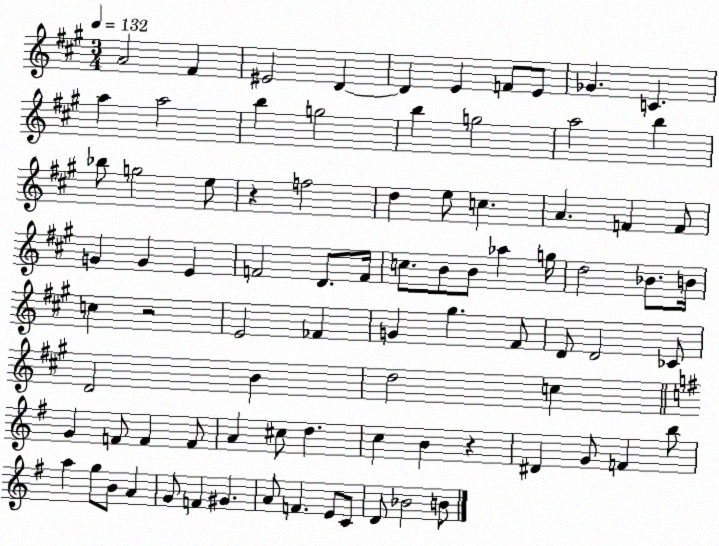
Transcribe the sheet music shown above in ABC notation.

X:1
T:
M:3/4
L:1/8
Q:1/4=132
K:A
A4 F2 | ^E4 D2- | D2 E2 =F E | _G3 =C3 |
a2 a4 | b2 =g4 | b2 =g4 | a4 b2 |
_b =g4 e | z2 =f4 | d2 e =c3 | A3 =F2 =F |
=G2 =G2 E2 | =F4 D3/2 =F/2 | =c3/2 B B _a2 =g/2 | d4 _B3/2 =B/2 |
=c2 z4 | E4 _F2 | =G2 ^g3 F | D D4 _C |
D4 B2 | d4 =c2 ||
K:Em
G2 =F =F2 =F | A2 ^c d3 | c2 B2 z2 | ^D2 G =F2 b |
a2 g B A2 | G =F2 ^G3 | A =F3 E C | D _B4 =B |]